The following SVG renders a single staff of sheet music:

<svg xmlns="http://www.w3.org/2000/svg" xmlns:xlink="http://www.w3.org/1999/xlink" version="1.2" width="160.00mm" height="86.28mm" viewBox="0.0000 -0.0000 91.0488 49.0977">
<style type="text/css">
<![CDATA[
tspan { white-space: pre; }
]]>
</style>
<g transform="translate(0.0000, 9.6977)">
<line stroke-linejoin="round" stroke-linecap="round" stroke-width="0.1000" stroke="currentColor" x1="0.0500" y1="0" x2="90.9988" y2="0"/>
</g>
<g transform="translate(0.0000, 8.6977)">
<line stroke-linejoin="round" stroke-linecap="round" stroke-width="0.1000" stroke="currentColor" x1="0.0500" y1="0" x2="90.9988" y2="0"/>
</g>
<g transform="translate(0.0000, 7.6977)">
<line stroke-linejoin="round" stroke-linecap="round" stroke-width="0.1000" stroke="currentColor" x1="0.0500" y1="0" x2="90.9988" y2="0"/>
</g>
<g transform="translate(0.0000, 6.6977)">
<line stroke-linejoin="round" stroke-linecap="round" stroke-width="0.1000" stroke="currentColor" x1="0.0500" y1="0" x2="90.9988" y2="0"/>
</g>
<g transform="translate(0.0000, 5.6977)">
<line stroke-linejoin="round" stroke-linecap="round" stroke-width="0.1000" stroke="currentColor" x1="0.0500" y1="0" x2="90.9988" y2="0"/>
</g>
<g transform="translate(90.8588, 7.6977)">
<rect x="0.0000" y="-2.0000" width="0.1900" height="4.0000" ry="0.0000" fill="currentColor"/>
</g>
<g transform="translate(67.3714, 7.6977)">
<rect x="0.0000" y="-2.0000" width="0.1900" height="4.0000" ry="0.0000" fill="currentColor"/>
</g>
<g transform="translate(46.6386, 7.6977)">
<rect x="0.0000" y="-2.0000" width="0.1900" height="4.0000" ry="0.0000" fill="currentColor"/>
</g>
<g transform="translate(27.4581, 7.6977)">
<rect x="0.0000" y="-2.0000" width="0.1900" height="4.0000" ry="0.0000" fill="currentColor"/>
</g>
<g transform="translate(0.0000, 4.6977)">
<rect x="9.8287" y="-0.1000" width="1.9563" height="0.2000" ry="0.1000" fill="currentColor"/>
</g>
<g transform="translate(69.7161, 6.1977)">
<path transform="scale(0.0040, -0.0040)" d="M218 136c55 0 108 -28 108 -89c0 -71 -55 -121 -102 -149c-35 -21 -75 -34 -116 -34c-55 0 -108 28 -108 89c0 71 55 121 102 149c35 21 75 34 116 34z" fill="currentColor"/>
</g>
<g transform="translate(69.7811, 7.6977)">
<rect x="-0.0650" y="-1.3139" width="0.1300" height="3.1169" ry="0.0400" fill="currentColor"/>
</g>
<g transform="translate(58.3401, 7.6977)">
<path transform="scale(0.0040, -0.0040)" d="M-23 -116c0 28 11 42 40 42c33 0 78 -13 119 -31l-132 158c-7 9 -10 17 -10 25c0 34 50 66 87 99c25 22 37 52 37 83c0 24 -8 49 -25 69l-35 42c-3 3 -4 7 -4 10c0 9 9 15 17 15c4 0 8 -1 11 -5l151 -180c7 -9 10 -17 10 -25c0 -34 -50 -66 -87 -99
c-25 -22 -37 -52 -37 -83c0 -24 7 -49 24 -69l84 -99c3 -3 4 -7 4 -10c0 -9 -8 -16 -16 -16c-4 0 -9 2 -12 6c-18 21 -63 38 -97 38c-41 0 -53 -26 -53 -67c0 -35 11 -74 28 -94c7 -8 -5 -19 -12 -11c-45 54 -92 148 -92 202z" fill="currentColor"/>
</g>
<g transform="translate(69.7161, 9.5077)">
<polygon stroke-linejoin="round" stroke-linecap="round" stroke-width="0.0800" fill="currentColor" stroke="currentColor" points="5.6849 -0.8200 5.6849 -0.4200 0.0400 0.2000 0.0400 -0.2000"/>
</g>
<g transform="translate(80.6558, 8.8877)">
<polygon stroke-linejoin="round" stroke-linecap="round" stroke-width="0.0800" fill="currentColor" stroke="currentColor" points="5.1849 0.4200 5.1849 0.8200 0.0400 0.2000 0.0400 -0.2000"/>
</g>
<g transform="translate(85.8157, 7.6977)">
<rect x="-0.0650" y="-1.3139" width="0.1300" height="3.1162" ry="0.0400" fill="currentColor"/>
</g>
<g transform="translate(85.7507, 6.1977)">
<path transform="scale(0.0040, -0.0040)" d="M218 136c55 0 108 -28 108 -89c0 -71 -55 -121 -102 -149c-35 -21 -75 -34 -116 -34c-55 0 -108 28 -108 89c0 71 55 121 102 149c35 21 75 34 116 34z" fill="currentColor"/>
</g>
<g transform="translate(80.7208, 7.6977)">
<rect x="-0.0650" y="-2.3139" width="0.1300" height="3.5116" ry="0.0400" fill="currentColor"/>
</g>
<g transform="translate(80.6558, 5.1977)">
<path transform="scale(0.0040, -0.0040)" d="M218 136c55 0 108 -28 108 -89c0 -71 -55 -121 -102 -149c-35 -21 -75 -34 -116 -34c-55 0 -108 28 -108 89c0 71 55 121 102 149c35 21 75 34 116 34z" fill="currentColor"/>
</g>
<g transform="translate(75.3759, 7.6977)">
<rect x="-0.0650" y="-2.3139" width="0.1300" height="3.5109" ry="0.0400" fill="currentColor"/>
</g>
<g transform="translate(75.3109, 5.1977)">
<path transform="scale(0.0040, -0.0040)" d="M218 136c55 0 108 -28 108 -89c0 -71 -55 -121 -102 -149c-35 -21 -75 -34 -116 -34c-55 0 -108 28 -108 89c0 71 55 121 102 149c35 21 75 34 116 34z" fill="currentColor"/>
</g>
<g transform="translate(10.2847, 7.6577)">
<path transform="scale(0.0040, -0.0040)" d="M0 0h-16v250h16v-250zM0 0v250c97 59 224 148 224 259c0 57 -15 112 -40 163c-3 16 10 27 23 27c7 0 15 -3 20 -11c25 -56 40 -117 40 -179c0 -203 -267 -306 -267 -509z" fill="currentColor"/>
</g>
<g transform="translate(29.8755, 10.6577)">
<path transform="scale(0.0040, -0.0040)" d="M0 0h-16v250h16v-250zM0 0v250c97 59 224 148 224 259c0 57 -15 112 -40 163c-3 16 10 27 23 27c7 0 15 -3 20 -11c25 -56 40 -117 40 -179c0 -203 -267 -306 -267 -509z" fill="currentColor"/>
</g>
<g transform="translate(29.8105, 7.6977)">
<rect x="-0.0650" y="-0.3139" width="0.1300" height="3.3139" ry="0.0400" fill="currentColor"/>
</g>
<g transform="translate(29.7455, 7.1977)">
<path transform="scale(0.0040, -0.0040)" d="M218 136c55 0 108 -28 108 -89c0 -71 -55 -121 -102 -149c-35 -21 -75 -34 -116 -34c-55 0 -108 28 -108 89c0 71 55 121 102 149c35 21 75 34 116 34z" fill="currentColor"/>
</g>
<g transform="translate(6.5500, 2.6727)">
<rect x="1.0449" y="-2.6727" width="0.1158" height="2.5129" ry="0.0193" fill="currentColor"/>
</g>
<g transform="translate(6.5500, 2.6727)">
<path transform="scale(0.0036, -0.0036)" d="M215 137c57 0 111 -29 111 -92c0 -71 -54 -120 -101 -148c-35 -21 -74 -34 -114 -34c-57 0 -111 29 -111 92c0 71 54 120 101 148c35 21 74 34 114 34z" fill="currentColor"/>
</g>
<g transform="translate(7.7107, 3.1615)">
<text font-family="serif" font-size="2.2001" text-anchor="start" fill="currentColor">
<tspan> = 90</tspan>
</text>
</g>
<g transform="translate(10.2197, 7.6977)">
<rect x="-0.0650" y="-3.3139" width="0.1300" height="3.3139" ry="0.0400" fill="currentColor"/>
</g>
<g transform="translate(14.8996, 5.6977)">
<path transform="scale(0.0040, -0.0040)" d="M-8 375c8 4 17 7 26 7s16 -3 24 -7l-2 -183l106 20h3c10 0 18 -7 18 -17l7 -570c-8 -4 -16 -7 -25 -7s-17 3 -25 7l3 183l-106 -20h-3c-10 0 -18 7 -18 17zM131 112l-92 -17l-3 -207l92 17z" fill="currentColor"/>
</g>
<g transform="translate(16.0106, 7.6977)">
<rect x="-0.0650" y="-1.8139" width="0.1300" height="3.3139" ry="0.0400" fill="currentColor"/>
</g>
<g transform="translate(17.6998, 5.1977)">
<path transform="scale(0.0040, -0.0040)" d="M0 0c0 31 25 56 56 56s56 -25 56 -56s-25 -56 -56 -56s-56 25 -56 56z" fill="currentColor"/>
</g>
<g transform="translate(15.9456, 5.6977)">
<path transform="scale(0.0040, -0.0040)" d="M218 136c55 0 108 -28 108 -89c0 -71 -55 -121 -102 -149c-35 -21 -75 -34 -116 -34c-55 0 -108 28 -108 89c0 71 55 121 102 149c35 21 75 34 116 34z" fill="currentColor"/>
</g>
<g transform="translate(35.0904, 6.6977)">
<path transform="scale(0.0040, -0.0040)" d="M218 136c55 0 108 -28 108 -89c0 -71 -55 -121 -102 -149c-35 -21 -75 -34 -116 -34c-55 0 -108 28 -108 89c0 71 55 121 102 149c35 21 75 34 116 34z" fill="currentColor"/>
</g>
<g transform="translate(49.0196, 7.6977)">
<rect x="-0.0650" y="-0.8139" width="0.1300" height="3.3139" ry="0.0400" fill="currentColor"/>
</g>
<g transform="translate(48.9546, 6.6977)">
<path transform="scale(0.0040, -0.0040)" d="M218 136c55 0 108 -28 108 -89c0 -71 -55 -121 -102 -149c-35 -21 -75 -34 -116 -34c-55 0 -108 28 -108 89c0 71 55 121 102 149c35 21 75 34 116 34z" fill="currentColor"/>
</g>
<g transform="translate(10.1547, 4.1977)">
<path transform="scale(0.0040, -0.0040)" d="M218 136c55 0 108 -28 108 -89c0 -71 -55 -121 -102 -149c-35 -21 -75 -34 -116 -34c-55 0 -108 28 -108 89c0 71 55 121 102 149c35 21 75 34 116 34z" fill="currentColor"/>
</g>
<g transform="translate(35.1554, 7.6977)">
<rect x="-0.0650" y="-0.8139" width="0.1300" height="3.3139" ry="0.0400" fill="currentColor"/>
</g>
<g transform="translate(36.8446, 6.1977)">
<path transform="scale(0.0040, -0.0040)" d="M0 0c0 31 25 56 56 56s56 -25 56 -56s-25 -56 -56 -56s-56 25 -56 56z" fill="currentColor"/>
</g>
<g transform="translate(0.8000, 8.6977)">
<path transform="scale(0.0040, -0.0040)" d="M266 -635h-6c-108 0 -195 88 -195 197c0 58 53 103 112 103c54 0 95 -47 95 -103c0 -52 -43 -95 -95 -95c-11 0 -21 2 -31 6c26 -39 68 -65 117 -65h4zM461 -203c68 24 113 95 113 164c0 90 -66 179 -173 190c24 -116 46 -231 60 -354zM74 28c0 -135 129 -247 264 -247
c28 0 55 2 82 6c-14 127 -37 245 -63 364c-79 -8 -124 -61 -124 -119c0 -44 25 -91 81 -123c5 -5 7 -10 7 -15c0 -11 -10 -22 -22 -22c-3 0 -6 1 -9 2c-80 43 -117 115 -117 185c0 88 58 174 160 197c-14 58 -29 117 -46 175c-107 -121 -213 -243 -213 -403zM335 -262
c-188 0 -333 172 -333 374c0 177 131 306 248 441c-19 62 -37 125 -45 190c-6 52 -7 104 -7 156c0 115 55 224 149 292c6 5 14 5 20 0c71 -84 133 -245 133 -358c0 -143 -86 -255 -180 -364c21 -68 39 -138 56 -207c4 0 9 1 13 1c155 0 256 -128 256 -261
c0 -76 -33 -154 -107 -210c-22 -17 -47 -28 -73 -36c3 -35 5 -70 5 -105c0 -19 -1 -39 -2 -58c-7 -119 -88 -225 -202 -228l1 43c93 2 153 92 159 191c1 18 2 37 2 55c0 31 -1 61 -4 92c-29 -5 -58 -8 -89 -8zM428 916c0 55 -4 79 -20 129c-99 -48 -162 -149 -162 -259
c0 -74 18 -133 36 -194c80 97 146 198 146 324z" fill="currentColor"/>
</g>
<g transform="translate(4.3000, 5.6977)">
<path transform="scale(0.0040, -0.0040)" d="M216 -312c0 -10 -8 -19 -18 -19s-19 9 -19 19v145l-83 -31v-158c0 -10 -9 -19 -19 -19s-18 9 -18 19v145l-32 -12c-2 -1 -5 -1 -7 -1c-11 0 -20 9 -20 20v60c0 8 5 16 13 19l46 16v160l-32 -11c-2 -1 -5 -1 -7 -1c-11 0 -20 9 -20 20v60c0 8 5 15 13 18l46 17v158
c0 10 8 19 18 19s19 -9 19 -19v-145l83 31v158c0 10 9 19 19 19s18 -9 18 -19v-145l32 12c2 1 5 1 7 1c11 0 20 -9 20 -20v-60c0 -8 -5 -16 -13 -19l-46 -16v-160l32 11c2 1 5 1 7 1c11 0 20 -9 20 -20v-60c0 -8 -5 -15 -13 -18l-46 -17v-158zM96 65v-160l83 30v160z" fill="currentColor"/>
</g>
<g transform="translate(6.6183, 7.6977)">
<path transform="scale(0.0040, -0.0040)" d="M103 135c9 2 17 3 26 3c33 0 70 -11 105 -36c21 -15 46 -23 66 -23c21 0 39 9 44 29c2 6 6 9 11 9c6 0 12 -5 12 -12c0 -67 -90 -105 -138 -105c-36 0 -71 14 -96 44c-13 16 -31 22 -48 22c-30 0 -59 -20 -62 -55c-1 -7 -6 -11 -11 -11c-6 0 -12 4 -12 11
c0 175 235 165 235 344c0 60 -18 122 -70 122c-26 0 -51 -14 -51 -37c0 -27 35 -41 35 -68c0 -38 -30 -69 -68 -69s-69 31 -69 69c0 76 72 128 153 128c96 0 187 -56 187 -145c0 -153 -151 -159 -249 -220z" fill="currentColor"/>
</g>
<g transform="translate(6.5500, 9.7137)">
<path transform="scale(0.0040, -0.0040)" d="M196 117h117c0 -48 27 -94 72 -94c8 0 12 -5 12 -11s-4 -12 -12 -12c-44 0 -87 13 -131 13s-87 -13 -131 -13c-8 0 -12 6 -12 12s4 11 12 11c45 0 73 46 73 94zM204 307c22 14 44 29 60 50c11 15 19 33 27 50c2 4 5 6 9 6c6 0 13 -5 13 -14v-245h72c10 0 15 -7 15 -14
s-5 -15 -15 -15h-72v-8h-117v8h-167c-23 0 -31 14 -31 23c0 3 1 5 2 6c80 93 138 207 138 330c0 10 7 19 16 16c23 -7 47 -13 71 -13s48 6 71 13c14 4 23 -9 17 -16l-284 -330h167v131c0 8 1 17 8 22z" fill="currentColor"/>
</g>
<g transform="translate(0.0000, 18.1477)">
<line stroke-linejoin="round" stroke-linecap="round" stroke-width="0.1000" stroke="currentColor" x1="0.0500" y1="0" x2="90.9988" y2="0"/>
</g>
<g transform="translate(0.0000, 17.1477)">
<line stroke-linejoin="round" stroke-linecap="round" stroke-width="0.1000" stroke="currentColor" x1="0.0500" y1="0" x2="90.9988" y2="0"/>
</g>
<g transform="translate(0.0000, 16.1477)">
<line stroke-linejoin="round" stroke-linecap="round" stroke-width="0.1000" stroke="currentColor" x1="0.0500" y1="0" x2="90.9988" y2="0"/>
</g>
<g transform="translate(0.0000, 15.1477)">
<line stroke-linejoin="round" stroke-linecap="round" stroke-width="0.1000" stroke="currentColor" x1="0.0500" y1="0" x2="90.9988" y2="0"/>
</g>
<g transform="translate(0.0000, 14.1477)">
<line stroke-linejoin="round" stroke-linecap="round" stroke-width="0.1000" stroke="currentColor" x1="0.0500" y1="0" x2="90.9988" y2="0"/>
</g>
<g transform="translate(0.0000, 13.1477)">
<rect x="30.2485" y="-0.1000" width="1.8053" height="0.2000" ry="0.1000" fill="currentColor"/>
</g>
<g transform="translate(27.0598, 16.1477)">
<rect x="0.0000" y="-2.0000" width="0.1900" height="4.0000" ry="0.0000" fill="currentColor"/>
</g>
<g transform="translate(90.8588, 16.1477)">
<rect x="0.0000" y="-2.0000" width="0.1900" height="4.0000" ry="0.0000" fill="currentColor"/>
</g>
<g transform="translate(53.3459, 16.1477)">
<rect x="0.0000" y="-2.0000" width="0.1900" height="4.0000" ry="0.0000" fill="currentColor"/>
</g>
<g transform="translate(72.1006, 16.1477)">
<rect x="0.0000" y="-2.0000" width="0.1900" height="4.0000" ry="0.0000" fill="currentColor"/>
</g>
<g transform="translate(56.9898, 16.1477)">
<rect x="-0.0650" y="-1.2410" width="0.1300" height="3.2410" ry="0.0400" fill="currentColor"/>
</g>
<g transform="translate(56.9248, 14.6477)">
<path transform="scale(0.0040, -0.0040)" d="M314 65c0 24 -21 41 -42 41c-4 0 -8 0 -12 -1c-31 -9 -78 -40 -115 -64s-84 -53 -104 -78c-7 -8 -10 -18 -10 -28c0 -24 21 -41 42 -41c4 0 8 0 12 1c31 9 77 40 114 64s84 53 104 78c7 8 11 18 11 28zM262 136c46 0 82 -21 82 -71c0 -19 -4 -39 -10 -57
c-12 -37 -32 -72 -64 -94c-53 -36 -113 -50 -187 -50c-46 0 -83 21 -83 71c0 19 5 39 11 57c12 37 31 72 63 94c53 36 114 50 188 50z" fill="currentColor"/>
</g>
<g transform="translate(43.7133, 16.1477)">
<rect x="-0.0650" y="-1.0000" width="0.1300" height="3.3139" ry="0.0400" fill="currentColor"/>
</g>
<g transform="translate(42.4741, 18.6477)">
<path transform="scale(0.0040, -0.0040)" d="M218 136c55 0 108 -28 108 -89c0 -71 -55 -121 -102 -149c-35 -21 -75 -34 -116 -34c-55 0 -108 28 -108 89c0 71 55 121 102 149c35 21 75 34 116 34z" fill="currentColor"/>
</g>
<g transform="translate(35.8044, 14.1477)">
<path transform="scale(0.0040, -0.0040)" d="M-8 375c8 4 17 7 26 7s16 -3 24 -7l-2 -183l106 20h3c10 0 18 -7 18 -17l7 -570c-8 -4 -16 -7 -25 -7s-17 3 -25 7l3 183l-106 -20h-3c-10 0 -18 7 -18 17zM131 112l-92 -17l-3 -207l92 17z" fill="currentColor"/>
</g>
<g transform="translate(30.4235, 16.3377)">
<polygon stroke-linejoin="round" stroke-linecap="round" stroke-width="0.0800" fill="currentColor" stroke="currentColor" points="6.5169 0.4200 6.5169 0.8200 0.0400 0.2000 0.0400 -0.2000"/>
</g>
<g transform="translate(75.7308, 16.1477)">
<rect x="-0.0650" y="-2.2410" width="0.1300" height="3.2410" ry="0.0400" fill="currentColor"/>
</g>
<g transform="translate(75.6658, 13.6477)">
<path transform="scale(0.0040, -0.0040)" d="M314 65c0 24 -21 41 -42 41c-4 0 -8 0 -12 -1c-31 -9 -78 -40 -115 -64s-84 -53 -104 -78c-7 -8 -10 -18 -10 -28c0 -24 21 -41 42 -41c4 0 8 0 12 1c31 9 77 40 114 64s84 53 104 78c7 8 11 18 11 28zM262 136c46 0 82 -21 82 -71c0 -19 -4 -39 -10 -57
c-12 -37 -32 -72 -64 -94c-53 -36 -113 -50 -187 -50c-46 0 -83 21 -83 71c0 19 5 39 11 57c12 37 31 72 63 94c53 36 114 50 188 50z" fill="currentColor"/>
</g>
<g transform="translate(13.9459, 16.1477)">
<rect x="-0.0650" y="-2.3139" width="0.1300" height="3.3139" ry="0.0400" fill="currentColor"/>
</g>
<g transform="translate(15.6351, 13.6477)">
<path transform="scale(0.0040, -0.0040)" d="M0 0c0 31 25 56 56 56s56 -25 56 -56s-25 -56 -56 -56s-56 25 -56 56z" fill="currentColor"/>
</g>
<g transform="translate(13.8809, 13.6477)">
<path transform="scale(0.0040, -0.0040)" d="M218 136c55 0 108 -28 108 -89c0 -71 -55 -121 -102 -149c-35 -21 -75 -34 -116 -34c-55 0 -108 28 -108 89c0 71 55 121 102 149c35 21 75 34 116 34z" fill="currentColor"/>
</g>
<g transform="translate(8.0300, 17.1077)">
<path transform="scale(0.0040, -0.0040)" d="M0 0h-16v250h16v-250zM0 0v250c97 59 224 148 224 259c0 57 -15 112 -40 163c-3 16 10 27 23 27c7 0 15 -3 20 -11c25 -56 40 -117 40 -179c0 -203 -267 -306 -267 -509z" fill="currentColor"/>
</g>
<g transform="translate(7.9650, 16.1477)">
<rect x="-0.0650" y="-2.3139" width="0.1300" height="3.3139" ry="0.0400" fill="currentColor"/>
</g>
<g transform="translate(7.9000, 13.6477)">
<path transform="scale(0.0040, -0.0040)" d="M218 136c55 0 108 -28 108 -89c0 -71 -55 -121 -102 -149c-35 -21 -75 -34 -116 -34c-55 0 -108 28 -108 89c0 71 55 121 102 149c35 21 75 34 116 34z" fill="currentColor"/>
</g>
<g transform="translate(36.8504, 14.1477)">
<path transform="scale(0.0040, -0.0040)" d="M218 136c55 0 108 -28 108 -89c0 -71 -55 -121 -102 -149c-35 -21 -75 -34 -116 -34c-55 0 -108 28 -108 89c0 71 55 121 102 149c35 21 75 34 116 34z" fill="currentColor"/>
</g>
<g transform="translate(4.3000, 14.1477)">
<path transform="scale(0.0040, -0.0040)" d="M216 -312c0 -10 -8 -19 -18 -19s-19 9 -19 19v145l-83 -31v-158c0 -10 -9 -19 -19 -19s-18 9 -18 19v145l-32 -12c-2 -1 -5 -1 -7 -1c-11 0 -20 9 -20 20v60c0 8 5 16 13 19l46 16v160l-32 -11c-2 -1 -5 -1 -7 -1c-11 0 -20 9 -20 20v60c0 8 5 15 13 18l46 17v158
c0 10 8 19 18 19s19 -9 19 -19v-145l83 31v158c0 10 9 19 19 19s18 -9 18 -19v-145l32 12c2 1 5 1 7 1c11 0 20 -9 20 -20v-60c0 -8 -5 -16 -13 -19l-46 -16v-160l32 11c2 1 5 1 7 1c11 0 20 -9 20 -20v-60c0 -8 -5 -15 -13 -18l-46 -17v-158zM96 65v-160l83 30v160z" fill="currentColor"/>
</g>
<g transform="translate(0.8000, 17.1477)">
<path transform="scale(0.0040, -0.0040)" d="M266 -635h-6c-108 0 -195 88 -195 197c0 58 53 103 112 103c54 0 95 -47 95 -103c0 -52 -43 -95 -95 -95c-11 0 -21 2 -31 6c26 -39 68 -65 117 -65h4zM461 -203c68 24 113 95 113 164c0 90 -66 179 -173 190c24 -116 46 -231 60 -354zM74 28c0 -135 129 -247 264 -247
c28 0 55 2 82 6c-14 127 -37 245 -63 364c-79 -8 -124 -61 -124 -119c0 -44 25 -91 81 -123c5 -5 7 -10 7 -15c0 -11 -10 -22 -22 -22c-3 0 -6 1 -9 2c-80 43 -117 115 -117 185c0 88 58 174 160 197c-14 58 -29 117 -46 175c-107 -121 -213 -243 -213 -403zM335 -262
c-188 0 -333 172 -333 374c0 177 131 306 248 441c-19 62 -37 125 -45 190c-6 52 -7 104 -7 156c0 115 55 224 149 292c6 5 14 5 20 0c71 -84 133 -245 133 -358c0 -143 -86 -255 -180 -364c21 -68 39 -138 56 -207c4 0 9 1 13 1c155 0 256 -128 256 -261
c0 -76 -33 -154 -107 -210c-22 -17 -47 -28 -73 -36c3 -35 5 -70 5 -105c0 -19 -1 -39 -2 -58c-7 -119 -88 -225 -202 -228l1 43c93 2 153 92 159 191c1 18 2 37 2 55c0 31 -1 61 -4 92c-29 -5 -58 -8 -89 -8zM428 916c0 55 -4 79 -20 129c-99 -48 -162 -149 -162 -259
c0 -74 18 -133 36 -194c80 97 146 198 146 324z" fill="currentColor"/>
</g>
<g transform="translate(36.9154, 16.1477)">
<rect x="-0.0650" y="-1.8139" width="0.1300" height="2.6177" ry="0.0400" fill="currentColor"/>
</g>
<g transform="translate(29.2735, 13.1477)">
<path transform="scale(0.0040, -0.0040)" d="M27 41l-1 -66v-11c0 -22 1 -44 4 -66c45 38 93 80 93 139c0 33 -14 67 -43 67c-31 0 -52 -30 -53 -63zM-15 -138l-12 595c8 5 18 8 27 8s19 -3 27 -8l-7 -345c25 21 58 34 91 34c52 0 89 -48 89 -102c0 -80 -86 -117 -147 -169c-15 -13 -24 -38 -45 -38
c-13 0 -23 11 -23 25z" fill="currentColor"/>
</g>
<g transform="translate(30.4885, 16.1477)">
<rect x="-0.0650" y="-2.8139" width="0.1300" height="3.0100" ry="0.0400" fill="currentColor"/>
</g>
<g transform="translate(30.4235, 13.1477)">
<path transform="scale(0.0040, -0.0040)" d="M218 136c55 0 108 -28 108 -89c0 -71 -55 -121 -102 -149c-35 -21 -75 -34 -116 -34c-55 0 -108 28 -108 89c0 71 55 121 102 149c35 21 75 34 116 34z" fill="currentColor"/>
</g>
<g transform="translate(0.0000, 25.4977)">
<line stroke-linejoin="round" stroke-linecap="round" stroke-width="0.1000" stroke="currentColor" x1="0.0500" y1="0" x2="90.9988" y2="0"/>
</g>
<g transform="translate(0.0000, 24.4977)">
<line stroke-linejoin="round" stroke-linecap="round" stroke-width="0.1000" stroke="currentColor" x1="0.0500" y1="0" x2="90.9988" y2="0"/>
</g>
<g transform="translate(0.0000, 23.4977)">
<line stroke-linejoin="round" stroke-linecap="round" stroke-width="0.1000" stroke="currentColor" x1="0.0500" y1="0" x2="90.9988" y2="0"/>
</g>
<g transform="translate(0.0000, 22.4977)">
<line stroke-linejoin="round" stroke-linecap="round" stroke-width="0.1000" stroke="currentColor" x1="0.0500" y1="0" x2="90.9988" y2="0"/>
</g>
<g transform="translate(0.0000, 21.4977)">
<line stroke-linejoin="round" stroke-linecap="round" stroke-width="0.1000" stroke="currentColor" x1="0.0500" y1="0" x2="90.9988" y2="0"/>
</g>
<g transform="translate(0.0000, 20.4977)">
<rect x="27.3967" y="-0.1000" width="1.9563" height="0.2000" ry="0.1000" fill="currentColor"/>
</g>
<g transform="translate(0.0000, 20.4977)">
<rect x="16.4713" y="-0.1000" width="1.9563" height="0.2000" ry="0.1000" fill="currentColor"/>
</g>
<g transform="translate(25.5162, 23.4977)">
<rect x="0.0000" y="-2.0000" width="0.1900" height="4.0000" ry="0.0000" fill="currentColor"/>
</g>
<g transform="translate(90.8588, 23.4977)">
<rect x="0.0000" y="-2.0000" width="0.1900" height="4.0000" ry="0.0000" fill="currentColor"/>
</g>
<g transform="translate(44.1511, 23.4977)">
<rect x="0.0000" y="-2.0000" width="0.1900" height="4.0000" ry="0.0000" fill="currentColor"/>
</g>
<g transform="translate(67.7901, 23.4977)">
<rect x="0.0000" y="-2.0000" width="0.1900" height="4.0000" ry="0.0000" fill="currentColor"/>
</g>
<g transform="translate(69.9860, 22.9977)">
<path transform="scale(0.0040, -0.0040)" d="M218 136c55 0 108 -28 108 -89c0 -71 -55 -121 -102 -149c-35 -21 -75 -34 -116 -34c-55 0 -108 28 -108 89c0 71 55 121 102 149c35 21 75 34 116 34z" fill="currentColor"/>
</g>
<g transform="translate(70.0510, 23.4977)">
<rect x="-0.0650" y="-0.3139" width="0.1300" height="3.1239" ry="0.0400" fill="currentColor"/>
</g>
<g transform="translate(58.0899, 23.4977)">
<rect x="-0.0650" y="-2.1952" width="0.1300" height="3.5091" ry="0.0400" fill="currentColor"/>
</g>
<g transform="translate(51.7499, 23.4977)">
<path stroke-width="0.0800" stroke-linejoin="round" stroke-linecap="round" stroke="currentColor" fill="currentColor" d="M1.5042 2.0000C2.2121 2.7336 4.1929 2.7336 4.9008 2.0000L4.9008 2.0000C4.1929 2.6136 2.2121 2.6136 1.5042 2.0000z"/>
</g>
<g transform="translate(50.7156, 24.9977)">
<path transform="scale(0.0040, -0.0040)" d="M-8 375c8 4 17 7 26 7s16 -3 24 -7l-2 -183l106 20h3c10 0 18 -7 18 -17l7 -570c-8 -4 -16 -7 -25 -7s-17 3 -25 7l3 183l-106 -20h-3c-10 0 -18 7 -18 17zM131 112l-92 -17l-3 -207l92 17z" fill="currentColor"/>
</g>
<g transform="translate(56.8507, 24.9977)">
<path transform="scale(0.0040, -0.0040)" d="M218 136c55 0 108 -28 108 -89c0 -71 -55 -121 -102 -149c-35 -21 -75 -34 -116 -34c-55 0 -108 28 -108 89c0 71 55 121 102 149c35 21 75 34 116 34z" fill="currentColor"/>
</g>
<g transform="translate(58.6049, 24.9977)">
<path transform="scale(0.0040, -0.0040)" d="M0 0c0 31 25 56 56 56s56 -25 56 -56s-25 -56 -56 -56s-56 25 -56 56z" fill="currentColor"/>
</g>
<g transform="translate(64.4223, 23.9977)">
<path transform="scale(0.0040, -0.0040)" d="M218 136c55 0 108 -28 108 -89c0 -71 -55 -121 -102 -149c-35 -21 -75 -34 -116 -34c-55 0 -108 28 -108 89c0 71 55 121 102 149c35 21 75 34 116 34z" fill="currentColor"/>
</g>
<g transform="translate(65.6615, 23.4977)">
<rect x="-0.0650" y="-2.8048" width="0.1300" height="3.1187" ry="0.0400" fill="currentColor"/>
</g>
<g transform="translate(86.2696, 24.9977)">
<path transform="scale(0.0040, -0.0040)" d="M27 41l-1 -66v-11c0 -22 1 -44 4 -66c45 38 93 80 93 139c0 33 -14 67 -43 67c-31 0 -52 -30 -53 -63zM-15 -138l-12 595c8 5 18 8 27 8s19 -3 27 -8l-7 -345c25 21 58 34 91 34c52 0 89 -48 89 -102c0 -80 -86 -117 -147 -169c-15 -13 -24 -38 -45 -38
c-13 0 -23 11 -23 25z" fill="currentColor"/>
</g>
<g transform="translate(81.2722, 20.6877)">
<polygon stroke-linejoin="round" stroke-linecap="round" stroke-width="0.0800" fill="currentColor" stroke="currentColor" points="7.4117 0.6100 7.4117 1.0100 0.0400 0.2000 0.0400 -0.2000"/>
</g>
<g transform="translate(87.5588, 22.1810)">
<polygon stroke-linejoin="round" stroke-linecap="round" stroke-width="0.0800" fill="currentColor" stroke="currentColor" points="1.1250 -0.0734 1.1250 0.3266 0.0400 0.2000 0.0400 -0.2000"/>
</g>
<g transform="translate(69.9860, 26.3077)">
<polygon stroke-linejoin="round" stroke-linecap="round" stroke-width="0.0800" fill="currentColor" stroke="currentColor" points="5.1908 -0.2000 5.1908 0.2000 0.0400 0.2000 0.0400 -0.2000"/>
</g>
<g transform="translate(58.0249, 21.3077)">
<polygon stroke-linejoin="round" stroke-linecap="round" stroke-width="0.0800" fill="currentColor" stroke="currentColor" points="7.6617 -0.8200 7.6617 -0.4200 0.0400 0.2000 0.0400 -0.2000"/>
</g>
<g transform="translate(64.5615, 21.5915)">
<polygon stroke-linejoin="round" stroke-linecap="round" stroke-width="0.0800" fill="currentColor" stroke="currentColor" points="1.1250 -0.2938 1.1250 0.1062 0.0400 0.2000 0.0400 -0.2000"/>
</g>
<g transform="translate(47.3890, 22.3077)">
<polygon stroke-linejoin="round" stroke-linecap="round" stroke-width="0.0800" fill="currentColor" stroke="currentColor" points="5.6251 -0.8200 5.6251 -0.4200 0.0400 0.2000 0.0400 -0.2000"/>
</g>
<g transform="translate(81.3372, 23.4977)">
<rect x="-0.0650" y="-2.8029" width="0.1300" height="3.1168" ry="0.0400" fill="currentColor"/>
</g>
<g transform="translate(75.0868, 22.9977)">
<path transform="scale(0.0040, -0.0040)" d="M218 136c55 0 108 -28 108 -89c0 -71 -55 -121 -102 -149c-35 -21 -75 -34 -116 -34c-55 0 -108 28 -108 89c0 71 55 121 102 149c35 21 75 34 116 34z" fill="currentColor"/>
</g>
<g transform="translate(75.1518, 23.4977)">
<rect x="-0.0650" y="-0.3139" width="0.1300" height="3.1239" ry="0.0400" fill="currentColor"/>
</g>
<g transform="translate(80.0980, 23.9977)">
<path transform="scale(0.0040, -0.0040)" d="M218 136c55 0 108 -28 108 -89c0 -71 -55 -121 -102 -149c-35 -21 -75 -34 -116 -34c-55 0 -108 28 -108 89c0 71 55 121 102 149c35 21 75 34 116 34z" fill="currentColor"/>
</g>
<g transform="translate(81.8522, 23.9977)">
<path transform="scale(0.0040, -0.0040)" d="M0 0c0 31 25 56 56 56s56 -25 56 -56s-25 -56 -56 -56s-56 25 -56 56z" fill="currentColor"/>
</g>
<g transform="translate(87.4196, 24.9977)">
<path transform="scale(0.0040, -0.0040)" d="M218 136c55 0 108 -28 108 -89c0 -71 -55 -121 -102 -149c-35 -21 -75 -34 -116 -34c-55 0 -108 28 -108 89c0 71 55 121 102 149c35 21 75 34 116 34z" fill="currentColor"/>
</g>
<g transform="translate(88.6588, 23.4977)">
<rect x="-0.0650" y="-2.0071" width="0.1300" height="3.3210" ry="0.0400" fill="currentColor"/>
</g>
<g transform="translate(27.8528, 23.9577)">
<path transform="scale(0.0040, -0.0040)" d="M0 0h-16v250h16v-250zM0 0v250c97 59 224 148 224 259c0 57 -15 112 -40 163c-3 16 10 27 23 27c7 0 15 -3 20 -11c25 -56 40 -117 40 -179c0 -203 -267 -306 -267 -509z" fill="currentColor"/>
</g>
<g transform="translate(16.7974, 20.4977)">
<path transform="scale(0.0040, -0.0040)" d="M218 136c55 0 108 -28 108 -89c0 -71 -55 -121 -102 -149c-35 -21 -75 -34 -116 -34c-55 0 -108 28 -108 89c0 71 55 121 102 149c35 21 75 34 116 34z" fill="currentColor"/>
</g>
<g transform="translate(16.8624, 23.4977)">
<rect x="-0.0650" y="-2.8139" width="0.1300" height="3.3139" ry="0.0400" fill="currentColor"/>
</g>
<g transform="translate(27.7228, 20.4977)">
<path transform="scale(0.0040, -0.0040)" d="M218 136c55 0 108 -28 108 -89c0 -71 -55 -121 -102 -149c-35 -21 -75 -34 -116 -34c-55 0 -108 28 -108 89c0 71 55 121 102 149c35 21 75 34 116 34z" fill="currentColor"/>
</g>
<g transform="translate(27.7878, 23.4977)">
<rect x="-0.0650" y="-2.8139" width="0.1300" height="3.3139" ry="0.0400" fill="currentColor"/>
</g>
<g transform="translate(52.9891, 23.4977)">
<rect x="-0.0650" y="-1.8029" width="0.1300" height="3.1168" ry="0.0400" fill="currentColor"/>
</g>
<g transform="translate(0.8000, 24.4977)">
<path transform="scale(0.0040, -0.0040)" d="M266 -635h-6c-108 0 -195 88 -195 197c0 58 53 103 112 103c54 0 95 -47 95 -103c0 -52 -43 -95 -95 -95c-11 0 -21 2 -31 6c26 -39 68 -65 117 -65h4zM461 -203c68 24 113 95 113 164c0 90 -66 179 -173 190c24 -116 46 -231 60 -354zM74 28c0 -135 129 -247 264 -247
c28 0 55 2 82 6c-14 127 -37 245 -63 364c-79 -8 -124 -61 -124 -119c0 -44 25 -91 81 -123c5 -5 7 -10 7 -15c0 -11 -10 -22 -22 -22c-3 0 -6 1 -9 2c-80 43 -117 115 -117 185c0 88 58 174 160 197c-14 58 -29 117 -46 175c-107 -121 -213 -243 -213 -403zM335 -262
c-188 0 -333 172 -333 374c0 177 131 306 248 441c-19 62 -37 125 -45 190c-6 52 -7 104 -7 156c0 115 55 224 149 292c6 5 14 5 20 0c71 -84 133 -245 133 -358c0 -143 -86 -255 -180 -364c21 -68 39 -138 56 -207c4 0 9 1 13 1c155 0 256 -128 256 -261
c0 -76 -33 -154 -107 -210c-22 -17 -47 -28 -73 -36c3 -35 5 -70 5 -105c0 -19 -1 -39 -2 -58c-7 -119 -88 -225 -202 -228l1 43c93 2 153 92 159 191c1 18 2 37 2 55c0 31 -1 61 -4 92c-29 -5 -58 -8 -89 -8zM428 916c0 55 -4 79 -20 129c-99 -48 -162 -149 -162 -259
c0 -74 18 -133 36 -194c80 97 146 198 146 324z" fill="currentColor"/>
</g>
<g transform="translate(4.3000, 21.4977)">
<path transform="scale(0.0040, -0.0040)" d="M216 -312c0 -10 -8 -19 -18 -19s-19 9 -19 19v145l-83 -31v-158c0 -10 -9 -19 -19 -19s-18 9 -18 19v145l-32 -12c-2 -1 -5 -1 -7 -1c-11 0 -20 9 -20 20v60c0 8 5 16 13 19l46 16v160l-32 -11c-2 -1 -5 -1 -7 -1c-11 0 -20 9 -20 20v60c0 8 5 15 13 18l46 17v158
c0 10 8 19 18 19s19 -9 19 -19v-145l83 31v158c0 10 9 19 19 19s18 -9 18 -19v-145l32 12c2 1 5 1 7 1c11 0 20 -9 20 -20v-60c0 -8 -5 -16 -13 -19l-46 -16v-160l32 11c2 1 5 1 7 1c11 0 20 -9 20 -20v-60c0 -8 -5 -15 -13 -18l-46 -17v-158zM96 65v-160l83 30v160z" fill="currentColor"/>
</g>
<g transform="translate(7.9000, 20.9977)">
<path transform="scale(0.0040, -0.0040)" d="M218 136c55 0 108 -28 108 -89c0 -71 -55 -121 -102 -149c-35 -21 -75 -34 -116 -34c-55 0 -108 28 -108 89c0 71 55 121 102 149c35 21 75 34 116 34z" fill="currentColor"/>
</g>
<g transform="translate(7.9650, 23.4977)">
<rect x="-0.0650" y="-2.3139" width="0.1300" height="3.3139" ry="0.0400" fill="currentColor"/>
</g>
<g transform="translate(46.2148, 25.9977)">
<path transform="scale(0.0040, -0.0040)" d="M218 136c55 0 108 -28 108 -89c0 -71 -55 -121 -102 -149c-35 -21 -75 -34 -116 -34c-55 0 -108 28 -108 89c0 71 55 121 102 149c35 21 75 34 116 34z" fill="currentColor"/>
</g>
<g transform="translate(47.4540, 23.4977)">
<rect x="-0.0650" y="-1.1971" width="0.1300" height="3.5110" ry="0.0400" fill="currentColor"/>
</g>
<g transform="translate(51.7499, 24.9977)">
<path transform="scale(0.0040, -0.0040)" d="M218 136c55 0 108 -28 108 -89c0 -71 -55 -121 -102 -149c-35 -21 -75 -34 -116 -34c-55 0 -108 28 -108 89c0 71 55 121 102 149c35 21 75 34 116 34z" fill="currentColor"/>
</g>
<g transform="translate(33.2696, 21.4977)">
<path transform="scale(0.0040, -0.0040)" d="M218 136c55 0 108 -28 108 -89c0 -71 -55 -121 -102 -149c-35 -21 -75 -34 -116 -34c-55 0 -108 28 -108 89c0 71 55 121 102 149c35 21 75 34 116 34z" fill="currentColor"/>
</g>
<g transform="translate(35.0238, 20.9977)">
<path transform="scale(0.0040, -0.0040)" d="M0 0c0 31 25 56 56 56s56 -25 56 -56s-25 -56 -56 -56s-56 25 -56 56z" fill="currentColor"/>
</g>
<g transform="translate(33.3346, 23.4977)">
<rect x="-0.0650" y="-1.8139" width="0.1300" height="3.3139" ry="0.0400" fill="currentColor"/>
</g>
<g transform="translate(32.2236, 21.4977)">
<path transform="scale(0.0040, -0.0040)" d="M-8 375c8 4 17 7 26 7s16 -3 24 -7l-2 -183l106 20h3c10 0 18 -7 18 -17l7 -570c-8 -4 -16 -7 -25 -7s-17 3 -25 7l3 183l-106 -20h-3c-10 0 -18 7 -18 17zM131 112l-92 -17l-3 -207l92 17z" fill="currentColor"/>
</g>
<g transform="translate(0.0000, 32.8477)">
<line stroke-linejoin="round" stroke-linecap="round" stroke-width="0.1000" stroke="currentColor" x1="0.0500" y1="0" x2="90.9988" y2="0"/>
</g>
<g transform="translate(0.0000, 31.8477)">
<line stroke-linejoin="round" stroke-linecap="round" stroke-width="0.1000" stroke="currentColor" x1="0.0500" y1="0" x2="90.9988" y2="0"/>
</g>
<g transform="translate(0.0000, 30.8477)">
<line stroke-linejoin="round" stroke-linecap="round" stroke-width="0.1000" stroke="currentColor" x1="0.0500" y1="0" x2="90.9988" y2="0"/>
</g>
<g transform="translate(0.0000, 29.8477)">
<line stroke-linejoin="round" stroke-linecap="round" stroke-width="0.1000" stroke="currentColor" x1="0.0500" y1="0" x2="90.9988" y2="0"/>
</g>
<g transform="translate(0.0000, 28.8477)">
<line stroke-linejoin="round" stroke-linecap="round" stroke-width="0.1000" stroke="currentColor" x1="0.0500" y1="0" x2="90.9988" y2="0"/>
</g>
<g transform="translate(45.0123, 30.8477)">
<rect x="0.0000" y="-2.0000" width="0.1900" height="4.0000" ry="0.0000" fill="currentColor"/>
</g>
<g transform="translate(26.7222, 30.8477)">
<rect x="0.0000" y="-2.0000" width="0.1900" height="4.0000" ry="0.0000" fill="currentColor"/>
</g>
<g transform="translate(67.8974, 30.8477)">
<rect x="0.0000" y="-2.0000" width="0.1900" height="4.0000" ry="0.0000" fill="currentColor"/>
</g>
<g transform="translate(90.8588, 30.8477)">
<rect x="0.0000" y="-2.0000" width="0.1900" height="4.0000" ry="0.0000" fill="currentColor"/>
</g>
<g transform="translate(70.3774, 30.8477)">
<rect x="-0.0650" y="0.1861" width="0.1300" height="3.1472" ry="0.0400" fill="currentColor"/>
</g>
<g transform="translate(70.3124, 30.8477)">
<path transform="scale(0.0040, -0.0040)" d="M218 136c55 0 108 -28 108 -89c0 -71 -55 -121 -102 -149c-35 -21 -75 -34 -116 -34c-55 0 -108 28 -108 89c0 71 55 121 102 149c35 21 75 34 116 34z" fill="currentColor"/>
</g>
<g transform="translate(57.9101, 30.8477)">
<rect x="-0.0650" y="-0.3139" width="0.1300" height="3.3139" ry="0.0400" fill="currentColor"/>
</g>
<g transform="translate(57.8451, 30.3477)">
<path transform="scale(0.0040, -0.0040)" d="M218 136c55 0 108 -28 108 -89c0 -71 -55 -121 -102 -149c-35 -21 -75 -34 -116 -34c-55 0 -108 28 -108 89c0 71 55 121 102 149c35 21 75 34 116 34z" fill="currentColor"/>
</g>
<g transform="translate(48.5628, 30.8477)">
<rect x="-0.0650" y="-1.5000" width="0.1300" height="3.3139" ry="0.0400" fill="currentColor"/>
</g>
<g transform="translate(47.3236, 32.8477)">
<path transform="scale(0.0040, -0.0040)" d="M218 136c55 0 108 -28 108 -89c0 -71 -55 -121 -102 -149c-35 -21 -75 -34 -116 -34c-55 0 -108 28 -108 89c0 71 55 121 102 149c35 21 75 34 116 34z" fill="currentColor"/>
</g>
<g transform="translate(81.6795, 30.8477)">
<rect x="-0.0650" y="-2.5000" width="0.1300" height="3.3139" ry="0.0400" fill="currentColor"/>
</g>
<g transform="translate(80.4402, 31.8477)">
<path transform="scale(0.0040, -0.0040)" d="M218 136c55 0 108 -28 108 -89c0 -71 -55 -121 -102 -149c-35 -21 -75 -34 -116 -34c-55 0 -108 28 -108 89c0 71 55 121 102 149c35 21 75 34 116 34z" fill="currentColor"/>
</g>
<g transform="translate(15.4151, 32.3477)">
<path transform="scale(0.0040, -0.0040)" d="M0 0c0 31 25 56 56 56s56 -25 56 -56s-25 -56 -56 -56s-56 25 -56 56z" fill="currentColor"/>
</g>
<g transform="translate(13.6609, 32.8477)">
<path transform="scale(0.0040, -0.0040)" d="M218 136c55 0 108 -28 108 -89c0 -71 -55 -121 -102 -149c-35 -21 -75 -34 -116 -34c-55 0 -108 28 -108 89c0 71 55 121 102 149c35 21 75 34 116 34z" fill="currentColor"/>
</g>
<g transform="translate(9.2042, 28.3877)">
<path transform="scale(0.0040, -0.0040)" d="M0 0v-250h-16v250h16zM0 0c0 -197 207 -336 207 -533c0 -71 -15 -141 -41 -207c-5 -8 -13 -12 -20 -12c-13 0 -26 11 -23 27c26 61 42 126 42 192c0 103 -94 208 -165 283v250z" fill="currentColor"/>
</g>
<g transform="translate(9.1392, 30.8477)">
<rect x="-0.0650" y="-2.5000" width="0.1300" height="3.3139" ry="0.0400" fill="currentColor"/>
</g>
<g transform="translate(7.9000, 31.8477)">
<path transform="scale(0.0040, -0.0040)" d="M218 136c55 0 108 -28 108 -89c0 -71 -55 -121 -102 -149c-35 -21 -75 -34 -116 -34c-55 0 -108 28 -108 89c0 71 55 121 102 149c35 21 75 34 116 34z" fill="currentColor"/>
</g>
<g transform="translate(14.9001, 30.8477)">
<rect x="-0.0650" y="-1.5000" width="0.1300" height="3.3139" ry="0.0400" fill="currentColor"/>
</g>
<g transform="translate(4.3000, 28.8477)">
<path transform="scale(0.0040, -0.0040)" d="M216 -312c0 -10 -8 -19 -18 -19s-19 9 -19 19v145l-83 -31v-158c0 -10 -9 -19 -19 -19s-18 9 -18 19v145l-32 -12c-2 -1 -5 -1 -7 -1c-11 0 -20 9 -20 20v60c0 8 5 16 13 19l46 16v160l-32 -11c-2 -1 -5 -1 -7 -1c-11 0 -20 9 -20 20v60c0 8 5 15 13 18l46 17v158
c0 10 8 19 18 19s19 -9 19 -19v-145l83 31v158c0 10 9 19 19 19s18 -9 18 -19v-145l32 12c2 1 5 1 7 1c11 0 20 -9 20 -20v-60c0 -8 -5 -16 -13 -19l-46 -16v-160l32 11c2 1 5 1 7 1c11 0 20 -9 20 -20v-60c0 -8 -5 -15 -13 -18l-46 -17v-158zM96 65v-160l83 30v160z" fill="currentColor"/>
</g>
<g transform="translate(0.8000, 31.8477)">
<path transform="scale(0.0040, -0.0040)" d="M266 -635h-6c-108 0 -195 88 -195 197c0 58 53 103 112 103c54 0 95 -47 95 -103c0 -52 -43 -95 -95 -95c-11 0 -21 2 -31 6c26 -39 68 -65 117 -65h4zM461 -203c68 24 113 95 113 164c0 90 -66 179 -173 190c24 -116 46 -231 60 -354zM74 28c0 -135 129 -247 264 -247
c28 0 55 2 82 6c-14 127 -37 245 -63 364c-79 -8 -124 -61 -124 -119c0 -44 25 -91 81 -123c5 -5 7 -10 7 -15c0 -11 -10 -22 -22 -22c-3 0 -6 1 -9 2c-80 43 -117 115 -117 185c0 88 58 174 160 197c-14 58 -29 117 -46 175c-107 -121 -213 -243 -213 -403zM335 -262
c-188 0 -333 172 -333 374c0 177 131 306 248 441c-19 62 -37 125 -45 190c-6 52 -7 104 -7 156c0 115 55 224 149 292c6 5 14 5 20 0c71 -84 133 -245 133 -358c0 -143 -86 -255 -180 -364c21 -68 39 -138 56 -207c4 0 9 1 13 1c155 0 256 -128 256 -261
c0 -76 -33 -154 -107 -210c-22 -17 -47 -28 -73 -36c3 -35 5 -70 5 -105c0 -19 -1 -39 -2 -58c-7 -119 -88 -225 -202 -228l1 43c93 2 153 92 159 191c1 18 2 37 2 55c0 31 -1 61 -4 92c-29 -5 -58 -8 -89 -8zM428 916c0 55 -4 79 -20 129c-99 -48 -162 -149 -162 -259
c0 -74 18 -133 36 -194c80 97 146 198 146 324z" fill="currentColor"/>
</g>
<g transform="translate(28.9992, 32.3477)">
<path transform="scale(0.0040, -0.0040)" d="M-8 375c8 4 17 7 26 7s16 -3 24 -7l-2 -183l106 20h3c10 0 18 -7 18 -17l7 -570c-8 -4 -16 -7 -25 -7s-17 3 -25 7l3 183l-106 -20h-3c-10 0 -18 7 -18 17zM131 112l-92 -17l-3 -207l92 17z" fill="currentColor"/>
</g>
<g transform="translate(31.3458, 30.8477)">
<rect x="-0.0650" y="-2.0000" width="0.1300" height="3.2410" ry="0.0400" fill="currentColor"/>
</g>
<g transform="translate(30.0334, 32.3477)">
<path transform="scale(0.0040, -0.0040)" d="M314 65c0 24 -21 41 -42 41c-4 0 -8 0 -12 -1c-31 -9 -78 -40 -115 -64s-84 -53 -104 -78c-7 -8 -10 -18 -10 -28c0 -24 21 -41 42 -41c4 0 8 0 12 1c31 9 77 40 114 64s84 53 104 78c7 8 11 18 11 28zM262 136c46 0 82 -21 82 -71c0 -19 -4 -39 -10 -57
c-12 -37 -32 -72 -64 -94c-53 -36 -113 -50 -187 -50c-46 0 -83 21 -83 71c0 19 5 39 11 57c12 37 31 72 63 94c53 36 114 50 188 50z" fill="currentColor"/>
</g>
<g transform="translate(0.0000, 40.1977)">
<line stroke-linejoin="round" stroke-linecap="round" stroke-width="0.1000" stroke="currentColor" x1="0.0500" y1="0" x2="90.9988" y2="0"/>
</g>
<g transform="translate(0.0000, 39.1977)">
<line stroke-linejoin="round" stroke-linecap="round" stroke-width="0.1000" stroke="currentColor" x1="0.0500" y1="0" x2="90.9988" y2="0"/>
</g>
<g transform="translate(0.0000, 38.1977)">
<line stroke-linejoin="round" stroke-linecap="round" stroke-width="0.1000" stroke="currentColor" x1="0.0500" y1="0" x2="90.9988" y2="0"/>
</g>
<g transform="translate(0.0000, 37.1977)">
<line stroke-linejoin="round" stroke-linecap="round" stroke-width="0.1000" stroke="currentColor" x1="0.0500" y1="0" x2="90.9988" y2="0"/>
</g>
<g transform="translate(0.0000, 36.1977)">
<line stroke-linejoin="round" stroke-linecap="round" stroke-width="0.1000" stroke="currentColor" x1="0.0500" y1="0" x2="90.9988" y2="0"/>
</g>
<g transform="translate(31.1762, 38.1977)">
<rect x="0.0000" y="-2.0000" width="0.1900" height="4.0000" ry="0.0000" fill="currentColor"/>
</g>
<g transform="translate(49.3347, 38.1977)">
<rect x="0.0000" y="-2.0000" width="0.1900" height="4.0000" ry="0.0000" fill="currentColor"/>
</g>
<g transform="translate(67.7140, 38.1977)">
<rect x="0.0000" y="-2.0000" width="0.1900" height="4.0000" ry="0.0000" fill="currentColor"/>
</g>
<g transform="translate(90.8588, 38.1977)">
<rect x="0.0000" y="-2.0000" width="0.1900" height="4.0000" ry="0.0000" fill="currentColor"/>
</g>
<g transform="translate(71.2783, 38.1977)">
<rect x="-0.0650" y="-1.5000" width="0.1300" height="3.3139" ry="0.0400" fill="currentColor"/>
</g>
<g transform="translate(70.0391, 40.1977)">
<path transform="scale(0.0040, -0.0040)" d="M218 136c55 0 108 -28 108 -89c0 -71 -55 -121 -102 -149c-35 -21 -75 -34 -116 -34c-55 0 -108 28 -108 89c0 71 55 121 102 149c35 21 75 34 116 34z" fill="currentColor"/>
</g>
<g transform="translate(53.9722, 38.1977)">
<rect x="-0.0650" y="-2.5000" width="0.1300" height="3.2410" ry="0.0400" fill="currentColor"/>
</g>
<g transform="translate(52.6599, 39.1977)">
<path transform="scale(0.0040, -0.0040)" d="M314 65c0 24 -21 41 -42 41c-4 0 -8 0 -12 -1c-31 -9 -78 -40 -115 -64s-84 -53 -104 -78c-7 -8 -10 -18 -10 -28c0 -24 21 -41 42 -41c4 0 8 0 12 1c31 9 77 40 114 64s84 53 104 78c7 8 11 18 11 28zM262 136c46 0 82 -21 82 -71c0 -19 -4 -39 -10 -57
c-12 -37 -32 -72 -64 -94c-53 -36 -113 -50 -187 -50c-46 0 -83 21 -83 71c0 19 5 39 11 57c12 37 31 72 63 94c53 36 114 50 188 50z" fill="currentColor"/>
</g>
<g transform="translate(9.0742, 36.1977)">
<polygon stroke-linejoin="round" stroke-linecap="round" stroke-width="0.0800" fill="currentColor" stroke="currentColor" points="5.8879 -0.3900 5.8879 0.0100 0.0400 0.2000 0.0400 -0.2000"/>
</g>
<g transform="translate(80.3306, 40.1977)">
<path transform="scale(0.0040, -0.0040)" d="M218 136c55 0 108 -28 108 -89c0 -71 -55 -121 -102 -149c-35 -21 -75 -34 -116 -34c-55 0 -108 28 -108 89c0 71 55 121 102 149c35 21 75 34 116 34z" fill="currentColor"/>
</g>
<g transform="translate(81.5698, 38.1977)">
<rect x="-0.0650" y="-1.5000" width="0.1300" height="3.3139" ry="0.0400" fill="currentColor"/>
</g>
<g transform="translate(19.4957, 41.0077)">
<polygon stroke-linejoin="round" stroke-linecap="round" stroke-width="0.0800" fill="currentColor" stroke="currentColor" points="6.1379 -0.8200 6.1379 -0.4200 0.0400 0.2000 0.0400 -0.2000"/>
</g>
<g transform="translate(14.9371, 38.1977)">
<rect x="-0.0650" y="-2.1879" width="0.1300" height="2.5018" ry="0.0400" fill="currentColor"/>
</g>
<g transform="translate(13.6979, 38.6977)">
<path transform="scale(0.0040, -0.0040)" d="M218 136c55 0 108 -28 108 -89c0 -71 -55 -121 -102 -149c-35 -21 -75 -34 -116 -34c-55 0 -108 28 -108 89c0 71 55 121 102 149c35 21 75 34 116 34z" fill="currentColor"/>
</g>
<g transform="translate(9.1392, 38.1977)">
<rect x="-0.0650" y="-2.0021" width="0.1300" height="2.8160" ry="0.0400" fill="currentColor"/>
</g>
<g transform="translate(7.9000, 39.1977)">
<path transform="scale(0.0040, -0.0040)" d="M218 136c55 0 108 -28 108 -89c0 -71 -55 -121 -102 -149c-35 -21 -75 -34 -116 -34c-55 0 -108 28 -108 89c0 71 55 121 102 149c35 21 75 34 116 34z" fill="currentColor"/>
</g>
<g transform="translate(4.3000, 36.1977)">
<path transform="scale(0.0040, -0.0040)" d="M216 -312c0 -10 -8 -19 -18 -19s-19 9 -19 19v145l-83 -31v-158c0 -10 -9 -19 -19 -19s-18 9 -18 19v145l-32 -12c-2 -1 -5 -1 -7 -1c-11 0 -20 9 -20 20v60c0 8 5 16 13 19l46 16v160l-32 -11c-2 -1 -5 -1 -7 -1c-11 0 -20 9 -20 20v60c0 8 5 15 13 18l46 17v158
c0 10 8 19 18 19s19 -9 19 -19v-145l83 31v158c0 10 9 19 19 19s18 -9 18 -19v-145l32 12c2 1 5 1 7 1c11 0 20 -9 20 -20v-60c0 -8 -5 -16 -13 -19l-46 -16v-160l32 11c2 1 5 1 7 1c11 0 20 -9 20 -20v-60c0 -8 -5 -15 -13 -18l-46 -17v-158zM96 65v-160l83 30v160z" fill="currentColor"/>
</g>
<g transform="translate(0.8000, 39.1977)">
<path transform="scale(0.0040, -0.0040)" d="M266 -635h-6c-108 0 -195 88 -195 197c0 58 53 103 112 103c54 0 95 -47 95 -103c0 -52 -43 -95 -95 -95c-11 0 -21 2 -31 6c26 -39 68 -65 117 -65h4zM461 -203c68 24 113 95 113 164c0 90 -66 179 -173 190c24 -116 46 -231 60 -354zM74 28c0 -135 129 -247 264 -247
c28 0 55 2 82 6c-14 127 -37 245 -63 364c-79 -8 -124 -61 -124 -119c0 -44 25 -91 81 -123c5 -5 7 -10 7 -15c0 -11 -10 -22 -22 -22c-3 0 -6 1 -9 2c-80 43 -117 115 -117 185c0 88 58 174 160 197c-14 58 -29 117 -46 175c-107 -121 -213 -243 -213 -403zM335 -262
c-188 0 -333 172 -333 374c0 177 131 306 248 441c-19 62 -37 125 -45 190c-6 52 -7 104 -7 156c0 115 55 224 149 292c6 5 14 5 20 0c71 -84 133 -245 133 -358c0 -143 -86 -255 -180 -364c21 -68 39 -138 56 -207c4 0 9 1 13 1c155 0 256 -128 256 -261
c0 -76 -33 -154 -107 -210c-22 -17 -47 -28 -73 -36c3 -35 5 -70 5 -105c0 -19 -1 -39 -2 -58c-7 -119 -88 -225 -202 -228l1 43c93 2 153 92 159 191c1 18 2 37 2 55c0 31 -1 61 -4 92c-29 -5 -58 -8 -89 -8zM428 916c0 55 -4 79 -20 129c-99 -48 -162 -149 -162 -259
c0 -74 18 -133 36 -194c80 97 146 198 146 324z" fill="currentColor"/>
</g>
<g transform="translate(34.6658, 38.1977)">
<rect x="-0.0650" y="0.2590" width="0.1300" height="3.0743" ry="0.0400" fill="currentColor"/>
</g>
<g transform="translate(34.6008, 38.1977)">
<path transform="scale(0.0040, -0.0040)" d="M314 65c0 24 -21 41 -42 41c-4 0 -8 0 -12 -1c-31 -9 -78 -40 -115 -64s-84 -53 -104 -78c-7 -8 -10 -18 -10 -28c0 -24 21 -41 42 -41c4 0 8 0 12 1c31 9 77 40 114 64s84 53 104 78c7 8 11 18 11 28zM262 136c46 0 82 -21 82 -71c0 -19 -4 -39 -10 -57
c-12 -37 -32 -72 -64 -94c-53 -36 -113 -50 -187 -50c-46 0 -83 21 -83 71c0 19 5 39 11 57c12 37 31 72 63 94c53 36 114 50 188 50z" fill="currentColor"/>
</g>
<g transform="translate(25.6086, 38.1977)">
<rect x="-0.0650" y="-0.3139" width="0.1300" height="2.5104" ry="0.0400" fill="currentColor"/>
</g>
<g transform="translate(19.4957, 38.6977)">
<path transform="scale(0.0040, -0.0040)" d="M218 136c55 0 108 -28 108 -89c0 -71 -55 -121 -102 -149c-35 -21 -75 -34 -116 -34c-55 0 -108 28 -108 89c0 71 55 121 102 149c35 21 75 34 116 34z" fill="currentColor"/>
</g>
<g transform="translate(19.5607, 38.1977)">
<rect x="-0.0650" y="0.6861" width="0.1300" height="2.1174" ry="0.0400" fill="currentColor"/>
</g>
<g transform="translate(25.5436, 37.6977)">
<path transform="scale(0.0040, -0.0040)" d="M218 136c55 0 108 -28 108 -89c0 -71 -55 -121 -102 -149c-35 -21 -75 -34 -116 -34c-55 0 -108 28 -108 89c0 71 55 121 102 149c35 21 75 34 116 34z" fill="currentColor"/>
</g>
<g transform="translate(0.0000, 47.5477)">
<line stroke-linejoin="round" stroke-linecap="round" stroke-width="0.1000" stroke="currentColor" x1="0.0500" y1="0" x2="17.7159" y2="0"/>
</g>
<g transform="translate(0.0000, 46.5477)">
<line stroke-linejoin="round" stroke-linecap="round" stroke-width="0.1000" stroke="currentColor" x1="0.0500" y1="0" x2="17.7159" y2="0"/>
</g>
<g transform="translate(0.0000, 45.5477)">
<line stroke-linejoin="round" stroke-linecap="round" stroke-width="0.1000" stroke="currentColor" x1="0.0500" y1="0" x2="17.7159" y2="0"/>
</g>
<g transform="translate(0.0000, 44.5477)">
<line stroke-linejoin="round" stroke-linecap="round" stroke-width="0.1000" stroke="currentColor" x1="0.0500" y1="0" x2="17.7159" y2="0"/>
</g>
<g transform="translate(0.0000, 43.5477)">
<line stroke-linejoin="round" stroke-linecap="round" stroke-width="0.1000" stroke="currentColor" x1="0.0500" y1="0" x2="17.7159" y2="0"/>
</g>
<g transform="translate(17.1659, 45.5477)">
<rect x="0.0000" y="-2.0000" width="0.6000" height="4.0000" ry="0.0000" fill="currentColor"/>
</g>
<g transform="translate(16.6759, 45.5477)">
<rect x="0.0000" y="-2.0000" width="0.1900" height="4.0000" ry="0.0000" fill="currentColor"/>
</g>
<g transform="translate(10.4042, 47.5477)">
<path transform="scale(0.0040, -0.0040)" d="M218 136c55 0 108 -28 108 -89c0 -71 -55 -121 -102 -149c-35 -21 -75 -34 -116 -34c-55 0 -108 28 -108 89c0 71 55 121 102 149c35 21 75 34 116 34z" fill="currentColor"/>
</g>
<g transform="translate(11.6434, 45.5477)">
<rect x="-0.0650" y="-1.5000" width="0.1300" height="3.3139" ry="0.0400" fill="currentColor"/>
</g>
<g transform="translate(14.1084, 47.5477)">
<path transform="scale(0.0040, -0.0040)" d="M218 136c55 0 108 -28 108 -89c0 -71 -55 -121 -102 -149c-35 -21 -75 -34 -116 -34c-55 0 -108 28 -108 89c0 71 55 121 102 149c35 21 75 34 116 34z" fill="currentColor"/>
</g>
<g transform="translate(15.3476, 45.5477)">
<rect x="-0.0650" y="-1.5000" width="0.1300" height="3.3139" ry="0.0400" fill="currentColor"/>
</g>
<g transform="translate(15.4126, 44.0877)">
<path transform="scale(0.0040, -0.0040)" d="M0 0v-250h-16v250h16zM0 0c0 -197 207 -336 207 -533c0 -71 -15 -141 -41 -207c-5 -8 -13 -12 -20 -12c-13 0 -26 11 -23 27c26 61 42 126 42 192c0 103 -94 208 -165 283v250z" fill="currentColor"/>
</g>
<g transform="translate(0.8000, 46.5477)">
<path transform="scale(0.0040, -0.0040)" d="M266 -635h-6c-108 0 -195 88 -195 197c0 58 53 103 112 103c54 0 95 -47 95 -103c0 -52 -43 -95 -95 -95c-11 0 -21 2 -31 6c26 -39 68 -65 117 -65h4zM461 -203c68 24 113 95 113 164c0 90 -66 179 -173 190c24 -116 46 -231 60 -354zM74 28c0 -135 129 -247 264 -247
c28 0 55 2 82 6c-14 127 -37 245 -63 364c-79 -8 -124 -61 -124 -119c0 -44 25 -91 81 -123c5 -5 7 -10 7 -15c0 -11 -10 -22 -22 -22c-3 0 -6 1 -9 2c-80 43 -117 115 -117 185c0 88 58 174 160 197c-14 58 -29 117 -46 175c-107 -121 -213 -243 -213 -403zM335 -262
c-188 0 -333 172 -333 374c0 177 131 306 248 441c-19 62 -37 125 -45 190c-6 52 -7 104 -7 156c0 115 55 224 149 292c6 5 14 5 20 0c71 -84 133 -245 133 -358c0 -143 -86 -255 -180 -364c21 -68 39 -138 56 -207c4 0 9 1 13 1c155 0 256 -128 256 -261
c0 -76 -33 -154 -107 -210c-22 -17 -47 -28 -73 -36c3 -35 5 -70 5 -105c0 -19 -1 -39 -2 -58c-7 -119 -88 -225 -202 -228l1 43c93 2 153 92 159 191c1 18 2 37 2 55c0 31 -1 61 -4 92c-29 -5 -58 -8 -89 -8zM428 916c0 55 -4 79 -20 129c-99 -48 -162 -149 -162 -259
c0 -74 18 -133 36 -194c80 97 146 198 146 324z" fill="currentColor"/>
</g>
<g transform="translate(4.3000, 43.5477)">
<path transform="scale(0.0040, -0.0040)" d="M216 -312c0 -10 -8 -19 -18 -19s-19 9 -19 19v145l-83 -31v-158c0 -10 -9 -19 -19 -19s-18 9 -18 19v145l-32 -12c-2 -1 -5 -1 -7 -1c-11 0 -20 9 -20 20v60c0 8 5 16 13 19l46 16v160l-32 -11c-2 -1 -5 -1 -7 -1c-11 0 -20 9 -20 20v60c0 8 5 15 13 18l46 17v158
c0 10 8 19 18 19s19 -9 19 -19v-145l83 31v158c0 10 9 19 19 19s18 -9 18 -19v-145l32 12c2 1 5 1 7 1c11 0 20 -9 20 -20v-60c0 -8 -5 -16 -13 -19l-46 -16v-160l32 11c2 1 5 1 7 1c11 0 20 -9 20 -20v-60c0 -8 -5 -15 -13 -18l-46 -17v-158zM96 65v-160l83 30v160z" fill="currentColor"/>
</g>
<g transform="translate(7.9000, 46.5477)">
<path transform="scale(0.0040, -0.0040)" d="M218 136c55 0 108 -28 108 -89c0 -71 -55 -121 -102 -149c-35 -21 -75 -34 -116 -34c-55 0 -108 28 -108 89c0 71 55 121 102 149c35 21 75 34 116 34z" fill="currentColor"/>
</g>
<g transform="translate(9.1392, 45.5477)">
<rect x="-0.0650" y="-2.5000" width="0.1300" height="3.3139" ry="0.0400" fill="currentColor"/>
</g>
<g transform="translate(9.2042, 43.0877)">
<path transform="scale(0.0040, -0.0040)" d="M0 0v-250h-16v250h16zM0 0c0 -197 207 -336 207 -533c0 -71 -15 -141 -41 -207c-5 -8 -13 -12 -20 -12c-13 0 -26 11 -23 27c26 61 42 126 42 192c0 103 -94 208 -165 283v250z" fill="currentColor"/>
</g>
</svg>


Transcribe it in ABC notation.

X:1
T:
M:2/4
L:1/8
Q:1/4=90
K:G
b =f3 | c d3 | d2 z2 | e g g e |
g g3 | _a =f D2 | e4 | g4 |
g2 a2 | a =f3 | D =F- =F3/2 A/2 | c c A3/2 _F/2 |
G E3 | =F4 | E2 c2 | B2 G2 |
G A A c | B4 | G4 | E2 E2 |
G E2 E |]